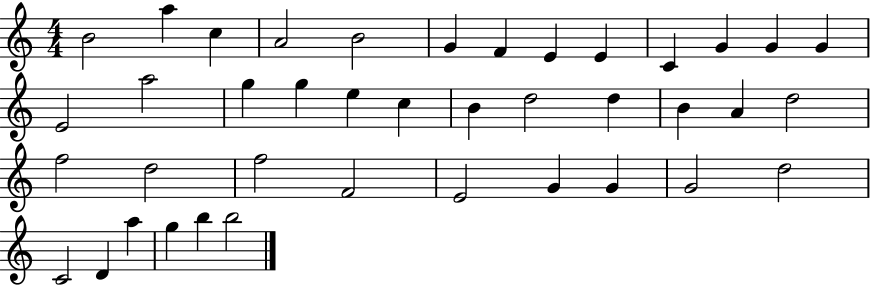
{
  \clef treble
  \numericTimeSignature
  \time 4/4
  \key c \major
  b'2 a''4 c''4 | a'2 b'2 | g'4 f'4 e'4 e'4 | c'4 g'4 g'4 g'4 | \break e'2 a''2 | g''4 g''4 e''4 c''4 | b'4 d''2 d''4 | b'4 a'4 d''2 | \break f''2 d''2 | f''2 f'2 | e'2 g'4 g'4 | g'2 d''2 | \break c'2 d'4 a''4 | g''4 b''4 b''2 | \bar "|."
}